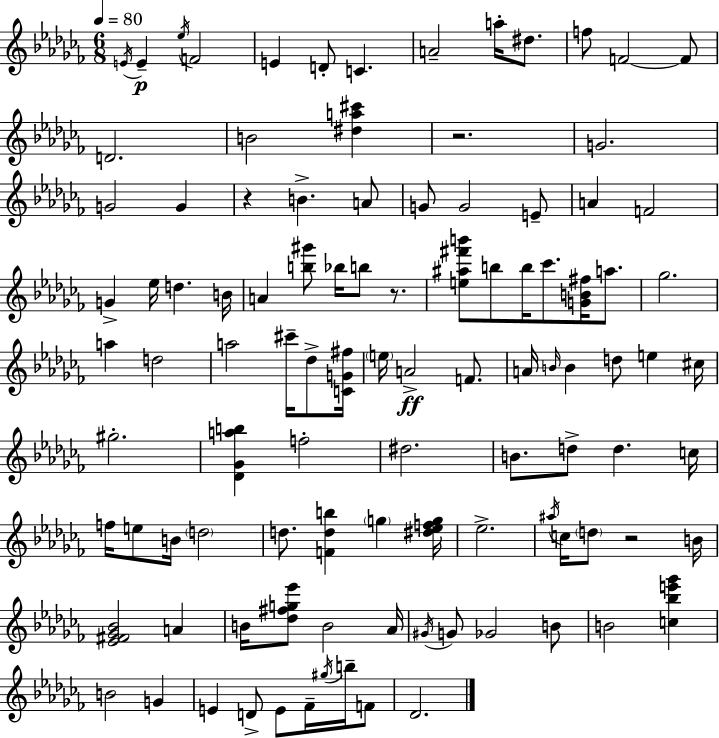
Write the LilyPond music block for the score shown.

{
  \clef treble
  \numericTimeSignature
  \time 6/8
  \key aes \minor
  \tempo 4 = 80
  \acciaccatura { e'16 }\p e'4-- \acciaccatura { ees''16 } f'2 | e'4 d'8-. c'4. | a'2-- a''16-. dis''8. | f''8 f'2~ f'8 | \break d'2. | b'2 <dis'' a'' cis'''>4 | r2. | g'2. | \break g'2 g'4 | r4 b'4.-> a'8 | g'8 g'2 e'8-- | a'4 f'2 | \break g'4-> ees''16 d''4. b'16 | a'4 <b'' gis'''>8 bes''16 b''8 r8. | <e'' ais'' fis''' b'''>8 b''8 b''16 ces'''8. <g' b' fis''>16 a''8. | ges''2. | \break a''4 d''2 | a''2 cis'''16-- des''8-> <c' g' fis''>16 | \parenthesize e''16 a'2->\ff f'8. | a'16 \grace { b'16 } b'4 d''8 e''4 cis''16 | \break gis''2.-. | <des' ges' a'' b''>4 f''2-. | dis''2. | b'8. d''8-> d''4. c''16 | \break f''16 e''8 b'16 \parenthesize d''2 | d''8. <f' d'' b''>4 \parenthesize g''4 <dis'' ees'' f'' g''>16 | ees''2.-> | \acciaccatura { ais''16 } c''16 \parenthesize d''8 r2 b'16 | \break <ees' fis' ges' bes'>2 a'4 | b'16 <des'' fis'' g'' ees'''>8 b'2 aes'16 | \acciaccatura { gis'16 } g'8 ges'2 b'8 | b'2 <c'' bes'' e''' ges'''>4 | \break b'2 g'4 | e'4 d'8-> e'8 fes'16-- \acciaccatura { gis''16 } b''16-- f'8 | des'2. | \bar "|."
}